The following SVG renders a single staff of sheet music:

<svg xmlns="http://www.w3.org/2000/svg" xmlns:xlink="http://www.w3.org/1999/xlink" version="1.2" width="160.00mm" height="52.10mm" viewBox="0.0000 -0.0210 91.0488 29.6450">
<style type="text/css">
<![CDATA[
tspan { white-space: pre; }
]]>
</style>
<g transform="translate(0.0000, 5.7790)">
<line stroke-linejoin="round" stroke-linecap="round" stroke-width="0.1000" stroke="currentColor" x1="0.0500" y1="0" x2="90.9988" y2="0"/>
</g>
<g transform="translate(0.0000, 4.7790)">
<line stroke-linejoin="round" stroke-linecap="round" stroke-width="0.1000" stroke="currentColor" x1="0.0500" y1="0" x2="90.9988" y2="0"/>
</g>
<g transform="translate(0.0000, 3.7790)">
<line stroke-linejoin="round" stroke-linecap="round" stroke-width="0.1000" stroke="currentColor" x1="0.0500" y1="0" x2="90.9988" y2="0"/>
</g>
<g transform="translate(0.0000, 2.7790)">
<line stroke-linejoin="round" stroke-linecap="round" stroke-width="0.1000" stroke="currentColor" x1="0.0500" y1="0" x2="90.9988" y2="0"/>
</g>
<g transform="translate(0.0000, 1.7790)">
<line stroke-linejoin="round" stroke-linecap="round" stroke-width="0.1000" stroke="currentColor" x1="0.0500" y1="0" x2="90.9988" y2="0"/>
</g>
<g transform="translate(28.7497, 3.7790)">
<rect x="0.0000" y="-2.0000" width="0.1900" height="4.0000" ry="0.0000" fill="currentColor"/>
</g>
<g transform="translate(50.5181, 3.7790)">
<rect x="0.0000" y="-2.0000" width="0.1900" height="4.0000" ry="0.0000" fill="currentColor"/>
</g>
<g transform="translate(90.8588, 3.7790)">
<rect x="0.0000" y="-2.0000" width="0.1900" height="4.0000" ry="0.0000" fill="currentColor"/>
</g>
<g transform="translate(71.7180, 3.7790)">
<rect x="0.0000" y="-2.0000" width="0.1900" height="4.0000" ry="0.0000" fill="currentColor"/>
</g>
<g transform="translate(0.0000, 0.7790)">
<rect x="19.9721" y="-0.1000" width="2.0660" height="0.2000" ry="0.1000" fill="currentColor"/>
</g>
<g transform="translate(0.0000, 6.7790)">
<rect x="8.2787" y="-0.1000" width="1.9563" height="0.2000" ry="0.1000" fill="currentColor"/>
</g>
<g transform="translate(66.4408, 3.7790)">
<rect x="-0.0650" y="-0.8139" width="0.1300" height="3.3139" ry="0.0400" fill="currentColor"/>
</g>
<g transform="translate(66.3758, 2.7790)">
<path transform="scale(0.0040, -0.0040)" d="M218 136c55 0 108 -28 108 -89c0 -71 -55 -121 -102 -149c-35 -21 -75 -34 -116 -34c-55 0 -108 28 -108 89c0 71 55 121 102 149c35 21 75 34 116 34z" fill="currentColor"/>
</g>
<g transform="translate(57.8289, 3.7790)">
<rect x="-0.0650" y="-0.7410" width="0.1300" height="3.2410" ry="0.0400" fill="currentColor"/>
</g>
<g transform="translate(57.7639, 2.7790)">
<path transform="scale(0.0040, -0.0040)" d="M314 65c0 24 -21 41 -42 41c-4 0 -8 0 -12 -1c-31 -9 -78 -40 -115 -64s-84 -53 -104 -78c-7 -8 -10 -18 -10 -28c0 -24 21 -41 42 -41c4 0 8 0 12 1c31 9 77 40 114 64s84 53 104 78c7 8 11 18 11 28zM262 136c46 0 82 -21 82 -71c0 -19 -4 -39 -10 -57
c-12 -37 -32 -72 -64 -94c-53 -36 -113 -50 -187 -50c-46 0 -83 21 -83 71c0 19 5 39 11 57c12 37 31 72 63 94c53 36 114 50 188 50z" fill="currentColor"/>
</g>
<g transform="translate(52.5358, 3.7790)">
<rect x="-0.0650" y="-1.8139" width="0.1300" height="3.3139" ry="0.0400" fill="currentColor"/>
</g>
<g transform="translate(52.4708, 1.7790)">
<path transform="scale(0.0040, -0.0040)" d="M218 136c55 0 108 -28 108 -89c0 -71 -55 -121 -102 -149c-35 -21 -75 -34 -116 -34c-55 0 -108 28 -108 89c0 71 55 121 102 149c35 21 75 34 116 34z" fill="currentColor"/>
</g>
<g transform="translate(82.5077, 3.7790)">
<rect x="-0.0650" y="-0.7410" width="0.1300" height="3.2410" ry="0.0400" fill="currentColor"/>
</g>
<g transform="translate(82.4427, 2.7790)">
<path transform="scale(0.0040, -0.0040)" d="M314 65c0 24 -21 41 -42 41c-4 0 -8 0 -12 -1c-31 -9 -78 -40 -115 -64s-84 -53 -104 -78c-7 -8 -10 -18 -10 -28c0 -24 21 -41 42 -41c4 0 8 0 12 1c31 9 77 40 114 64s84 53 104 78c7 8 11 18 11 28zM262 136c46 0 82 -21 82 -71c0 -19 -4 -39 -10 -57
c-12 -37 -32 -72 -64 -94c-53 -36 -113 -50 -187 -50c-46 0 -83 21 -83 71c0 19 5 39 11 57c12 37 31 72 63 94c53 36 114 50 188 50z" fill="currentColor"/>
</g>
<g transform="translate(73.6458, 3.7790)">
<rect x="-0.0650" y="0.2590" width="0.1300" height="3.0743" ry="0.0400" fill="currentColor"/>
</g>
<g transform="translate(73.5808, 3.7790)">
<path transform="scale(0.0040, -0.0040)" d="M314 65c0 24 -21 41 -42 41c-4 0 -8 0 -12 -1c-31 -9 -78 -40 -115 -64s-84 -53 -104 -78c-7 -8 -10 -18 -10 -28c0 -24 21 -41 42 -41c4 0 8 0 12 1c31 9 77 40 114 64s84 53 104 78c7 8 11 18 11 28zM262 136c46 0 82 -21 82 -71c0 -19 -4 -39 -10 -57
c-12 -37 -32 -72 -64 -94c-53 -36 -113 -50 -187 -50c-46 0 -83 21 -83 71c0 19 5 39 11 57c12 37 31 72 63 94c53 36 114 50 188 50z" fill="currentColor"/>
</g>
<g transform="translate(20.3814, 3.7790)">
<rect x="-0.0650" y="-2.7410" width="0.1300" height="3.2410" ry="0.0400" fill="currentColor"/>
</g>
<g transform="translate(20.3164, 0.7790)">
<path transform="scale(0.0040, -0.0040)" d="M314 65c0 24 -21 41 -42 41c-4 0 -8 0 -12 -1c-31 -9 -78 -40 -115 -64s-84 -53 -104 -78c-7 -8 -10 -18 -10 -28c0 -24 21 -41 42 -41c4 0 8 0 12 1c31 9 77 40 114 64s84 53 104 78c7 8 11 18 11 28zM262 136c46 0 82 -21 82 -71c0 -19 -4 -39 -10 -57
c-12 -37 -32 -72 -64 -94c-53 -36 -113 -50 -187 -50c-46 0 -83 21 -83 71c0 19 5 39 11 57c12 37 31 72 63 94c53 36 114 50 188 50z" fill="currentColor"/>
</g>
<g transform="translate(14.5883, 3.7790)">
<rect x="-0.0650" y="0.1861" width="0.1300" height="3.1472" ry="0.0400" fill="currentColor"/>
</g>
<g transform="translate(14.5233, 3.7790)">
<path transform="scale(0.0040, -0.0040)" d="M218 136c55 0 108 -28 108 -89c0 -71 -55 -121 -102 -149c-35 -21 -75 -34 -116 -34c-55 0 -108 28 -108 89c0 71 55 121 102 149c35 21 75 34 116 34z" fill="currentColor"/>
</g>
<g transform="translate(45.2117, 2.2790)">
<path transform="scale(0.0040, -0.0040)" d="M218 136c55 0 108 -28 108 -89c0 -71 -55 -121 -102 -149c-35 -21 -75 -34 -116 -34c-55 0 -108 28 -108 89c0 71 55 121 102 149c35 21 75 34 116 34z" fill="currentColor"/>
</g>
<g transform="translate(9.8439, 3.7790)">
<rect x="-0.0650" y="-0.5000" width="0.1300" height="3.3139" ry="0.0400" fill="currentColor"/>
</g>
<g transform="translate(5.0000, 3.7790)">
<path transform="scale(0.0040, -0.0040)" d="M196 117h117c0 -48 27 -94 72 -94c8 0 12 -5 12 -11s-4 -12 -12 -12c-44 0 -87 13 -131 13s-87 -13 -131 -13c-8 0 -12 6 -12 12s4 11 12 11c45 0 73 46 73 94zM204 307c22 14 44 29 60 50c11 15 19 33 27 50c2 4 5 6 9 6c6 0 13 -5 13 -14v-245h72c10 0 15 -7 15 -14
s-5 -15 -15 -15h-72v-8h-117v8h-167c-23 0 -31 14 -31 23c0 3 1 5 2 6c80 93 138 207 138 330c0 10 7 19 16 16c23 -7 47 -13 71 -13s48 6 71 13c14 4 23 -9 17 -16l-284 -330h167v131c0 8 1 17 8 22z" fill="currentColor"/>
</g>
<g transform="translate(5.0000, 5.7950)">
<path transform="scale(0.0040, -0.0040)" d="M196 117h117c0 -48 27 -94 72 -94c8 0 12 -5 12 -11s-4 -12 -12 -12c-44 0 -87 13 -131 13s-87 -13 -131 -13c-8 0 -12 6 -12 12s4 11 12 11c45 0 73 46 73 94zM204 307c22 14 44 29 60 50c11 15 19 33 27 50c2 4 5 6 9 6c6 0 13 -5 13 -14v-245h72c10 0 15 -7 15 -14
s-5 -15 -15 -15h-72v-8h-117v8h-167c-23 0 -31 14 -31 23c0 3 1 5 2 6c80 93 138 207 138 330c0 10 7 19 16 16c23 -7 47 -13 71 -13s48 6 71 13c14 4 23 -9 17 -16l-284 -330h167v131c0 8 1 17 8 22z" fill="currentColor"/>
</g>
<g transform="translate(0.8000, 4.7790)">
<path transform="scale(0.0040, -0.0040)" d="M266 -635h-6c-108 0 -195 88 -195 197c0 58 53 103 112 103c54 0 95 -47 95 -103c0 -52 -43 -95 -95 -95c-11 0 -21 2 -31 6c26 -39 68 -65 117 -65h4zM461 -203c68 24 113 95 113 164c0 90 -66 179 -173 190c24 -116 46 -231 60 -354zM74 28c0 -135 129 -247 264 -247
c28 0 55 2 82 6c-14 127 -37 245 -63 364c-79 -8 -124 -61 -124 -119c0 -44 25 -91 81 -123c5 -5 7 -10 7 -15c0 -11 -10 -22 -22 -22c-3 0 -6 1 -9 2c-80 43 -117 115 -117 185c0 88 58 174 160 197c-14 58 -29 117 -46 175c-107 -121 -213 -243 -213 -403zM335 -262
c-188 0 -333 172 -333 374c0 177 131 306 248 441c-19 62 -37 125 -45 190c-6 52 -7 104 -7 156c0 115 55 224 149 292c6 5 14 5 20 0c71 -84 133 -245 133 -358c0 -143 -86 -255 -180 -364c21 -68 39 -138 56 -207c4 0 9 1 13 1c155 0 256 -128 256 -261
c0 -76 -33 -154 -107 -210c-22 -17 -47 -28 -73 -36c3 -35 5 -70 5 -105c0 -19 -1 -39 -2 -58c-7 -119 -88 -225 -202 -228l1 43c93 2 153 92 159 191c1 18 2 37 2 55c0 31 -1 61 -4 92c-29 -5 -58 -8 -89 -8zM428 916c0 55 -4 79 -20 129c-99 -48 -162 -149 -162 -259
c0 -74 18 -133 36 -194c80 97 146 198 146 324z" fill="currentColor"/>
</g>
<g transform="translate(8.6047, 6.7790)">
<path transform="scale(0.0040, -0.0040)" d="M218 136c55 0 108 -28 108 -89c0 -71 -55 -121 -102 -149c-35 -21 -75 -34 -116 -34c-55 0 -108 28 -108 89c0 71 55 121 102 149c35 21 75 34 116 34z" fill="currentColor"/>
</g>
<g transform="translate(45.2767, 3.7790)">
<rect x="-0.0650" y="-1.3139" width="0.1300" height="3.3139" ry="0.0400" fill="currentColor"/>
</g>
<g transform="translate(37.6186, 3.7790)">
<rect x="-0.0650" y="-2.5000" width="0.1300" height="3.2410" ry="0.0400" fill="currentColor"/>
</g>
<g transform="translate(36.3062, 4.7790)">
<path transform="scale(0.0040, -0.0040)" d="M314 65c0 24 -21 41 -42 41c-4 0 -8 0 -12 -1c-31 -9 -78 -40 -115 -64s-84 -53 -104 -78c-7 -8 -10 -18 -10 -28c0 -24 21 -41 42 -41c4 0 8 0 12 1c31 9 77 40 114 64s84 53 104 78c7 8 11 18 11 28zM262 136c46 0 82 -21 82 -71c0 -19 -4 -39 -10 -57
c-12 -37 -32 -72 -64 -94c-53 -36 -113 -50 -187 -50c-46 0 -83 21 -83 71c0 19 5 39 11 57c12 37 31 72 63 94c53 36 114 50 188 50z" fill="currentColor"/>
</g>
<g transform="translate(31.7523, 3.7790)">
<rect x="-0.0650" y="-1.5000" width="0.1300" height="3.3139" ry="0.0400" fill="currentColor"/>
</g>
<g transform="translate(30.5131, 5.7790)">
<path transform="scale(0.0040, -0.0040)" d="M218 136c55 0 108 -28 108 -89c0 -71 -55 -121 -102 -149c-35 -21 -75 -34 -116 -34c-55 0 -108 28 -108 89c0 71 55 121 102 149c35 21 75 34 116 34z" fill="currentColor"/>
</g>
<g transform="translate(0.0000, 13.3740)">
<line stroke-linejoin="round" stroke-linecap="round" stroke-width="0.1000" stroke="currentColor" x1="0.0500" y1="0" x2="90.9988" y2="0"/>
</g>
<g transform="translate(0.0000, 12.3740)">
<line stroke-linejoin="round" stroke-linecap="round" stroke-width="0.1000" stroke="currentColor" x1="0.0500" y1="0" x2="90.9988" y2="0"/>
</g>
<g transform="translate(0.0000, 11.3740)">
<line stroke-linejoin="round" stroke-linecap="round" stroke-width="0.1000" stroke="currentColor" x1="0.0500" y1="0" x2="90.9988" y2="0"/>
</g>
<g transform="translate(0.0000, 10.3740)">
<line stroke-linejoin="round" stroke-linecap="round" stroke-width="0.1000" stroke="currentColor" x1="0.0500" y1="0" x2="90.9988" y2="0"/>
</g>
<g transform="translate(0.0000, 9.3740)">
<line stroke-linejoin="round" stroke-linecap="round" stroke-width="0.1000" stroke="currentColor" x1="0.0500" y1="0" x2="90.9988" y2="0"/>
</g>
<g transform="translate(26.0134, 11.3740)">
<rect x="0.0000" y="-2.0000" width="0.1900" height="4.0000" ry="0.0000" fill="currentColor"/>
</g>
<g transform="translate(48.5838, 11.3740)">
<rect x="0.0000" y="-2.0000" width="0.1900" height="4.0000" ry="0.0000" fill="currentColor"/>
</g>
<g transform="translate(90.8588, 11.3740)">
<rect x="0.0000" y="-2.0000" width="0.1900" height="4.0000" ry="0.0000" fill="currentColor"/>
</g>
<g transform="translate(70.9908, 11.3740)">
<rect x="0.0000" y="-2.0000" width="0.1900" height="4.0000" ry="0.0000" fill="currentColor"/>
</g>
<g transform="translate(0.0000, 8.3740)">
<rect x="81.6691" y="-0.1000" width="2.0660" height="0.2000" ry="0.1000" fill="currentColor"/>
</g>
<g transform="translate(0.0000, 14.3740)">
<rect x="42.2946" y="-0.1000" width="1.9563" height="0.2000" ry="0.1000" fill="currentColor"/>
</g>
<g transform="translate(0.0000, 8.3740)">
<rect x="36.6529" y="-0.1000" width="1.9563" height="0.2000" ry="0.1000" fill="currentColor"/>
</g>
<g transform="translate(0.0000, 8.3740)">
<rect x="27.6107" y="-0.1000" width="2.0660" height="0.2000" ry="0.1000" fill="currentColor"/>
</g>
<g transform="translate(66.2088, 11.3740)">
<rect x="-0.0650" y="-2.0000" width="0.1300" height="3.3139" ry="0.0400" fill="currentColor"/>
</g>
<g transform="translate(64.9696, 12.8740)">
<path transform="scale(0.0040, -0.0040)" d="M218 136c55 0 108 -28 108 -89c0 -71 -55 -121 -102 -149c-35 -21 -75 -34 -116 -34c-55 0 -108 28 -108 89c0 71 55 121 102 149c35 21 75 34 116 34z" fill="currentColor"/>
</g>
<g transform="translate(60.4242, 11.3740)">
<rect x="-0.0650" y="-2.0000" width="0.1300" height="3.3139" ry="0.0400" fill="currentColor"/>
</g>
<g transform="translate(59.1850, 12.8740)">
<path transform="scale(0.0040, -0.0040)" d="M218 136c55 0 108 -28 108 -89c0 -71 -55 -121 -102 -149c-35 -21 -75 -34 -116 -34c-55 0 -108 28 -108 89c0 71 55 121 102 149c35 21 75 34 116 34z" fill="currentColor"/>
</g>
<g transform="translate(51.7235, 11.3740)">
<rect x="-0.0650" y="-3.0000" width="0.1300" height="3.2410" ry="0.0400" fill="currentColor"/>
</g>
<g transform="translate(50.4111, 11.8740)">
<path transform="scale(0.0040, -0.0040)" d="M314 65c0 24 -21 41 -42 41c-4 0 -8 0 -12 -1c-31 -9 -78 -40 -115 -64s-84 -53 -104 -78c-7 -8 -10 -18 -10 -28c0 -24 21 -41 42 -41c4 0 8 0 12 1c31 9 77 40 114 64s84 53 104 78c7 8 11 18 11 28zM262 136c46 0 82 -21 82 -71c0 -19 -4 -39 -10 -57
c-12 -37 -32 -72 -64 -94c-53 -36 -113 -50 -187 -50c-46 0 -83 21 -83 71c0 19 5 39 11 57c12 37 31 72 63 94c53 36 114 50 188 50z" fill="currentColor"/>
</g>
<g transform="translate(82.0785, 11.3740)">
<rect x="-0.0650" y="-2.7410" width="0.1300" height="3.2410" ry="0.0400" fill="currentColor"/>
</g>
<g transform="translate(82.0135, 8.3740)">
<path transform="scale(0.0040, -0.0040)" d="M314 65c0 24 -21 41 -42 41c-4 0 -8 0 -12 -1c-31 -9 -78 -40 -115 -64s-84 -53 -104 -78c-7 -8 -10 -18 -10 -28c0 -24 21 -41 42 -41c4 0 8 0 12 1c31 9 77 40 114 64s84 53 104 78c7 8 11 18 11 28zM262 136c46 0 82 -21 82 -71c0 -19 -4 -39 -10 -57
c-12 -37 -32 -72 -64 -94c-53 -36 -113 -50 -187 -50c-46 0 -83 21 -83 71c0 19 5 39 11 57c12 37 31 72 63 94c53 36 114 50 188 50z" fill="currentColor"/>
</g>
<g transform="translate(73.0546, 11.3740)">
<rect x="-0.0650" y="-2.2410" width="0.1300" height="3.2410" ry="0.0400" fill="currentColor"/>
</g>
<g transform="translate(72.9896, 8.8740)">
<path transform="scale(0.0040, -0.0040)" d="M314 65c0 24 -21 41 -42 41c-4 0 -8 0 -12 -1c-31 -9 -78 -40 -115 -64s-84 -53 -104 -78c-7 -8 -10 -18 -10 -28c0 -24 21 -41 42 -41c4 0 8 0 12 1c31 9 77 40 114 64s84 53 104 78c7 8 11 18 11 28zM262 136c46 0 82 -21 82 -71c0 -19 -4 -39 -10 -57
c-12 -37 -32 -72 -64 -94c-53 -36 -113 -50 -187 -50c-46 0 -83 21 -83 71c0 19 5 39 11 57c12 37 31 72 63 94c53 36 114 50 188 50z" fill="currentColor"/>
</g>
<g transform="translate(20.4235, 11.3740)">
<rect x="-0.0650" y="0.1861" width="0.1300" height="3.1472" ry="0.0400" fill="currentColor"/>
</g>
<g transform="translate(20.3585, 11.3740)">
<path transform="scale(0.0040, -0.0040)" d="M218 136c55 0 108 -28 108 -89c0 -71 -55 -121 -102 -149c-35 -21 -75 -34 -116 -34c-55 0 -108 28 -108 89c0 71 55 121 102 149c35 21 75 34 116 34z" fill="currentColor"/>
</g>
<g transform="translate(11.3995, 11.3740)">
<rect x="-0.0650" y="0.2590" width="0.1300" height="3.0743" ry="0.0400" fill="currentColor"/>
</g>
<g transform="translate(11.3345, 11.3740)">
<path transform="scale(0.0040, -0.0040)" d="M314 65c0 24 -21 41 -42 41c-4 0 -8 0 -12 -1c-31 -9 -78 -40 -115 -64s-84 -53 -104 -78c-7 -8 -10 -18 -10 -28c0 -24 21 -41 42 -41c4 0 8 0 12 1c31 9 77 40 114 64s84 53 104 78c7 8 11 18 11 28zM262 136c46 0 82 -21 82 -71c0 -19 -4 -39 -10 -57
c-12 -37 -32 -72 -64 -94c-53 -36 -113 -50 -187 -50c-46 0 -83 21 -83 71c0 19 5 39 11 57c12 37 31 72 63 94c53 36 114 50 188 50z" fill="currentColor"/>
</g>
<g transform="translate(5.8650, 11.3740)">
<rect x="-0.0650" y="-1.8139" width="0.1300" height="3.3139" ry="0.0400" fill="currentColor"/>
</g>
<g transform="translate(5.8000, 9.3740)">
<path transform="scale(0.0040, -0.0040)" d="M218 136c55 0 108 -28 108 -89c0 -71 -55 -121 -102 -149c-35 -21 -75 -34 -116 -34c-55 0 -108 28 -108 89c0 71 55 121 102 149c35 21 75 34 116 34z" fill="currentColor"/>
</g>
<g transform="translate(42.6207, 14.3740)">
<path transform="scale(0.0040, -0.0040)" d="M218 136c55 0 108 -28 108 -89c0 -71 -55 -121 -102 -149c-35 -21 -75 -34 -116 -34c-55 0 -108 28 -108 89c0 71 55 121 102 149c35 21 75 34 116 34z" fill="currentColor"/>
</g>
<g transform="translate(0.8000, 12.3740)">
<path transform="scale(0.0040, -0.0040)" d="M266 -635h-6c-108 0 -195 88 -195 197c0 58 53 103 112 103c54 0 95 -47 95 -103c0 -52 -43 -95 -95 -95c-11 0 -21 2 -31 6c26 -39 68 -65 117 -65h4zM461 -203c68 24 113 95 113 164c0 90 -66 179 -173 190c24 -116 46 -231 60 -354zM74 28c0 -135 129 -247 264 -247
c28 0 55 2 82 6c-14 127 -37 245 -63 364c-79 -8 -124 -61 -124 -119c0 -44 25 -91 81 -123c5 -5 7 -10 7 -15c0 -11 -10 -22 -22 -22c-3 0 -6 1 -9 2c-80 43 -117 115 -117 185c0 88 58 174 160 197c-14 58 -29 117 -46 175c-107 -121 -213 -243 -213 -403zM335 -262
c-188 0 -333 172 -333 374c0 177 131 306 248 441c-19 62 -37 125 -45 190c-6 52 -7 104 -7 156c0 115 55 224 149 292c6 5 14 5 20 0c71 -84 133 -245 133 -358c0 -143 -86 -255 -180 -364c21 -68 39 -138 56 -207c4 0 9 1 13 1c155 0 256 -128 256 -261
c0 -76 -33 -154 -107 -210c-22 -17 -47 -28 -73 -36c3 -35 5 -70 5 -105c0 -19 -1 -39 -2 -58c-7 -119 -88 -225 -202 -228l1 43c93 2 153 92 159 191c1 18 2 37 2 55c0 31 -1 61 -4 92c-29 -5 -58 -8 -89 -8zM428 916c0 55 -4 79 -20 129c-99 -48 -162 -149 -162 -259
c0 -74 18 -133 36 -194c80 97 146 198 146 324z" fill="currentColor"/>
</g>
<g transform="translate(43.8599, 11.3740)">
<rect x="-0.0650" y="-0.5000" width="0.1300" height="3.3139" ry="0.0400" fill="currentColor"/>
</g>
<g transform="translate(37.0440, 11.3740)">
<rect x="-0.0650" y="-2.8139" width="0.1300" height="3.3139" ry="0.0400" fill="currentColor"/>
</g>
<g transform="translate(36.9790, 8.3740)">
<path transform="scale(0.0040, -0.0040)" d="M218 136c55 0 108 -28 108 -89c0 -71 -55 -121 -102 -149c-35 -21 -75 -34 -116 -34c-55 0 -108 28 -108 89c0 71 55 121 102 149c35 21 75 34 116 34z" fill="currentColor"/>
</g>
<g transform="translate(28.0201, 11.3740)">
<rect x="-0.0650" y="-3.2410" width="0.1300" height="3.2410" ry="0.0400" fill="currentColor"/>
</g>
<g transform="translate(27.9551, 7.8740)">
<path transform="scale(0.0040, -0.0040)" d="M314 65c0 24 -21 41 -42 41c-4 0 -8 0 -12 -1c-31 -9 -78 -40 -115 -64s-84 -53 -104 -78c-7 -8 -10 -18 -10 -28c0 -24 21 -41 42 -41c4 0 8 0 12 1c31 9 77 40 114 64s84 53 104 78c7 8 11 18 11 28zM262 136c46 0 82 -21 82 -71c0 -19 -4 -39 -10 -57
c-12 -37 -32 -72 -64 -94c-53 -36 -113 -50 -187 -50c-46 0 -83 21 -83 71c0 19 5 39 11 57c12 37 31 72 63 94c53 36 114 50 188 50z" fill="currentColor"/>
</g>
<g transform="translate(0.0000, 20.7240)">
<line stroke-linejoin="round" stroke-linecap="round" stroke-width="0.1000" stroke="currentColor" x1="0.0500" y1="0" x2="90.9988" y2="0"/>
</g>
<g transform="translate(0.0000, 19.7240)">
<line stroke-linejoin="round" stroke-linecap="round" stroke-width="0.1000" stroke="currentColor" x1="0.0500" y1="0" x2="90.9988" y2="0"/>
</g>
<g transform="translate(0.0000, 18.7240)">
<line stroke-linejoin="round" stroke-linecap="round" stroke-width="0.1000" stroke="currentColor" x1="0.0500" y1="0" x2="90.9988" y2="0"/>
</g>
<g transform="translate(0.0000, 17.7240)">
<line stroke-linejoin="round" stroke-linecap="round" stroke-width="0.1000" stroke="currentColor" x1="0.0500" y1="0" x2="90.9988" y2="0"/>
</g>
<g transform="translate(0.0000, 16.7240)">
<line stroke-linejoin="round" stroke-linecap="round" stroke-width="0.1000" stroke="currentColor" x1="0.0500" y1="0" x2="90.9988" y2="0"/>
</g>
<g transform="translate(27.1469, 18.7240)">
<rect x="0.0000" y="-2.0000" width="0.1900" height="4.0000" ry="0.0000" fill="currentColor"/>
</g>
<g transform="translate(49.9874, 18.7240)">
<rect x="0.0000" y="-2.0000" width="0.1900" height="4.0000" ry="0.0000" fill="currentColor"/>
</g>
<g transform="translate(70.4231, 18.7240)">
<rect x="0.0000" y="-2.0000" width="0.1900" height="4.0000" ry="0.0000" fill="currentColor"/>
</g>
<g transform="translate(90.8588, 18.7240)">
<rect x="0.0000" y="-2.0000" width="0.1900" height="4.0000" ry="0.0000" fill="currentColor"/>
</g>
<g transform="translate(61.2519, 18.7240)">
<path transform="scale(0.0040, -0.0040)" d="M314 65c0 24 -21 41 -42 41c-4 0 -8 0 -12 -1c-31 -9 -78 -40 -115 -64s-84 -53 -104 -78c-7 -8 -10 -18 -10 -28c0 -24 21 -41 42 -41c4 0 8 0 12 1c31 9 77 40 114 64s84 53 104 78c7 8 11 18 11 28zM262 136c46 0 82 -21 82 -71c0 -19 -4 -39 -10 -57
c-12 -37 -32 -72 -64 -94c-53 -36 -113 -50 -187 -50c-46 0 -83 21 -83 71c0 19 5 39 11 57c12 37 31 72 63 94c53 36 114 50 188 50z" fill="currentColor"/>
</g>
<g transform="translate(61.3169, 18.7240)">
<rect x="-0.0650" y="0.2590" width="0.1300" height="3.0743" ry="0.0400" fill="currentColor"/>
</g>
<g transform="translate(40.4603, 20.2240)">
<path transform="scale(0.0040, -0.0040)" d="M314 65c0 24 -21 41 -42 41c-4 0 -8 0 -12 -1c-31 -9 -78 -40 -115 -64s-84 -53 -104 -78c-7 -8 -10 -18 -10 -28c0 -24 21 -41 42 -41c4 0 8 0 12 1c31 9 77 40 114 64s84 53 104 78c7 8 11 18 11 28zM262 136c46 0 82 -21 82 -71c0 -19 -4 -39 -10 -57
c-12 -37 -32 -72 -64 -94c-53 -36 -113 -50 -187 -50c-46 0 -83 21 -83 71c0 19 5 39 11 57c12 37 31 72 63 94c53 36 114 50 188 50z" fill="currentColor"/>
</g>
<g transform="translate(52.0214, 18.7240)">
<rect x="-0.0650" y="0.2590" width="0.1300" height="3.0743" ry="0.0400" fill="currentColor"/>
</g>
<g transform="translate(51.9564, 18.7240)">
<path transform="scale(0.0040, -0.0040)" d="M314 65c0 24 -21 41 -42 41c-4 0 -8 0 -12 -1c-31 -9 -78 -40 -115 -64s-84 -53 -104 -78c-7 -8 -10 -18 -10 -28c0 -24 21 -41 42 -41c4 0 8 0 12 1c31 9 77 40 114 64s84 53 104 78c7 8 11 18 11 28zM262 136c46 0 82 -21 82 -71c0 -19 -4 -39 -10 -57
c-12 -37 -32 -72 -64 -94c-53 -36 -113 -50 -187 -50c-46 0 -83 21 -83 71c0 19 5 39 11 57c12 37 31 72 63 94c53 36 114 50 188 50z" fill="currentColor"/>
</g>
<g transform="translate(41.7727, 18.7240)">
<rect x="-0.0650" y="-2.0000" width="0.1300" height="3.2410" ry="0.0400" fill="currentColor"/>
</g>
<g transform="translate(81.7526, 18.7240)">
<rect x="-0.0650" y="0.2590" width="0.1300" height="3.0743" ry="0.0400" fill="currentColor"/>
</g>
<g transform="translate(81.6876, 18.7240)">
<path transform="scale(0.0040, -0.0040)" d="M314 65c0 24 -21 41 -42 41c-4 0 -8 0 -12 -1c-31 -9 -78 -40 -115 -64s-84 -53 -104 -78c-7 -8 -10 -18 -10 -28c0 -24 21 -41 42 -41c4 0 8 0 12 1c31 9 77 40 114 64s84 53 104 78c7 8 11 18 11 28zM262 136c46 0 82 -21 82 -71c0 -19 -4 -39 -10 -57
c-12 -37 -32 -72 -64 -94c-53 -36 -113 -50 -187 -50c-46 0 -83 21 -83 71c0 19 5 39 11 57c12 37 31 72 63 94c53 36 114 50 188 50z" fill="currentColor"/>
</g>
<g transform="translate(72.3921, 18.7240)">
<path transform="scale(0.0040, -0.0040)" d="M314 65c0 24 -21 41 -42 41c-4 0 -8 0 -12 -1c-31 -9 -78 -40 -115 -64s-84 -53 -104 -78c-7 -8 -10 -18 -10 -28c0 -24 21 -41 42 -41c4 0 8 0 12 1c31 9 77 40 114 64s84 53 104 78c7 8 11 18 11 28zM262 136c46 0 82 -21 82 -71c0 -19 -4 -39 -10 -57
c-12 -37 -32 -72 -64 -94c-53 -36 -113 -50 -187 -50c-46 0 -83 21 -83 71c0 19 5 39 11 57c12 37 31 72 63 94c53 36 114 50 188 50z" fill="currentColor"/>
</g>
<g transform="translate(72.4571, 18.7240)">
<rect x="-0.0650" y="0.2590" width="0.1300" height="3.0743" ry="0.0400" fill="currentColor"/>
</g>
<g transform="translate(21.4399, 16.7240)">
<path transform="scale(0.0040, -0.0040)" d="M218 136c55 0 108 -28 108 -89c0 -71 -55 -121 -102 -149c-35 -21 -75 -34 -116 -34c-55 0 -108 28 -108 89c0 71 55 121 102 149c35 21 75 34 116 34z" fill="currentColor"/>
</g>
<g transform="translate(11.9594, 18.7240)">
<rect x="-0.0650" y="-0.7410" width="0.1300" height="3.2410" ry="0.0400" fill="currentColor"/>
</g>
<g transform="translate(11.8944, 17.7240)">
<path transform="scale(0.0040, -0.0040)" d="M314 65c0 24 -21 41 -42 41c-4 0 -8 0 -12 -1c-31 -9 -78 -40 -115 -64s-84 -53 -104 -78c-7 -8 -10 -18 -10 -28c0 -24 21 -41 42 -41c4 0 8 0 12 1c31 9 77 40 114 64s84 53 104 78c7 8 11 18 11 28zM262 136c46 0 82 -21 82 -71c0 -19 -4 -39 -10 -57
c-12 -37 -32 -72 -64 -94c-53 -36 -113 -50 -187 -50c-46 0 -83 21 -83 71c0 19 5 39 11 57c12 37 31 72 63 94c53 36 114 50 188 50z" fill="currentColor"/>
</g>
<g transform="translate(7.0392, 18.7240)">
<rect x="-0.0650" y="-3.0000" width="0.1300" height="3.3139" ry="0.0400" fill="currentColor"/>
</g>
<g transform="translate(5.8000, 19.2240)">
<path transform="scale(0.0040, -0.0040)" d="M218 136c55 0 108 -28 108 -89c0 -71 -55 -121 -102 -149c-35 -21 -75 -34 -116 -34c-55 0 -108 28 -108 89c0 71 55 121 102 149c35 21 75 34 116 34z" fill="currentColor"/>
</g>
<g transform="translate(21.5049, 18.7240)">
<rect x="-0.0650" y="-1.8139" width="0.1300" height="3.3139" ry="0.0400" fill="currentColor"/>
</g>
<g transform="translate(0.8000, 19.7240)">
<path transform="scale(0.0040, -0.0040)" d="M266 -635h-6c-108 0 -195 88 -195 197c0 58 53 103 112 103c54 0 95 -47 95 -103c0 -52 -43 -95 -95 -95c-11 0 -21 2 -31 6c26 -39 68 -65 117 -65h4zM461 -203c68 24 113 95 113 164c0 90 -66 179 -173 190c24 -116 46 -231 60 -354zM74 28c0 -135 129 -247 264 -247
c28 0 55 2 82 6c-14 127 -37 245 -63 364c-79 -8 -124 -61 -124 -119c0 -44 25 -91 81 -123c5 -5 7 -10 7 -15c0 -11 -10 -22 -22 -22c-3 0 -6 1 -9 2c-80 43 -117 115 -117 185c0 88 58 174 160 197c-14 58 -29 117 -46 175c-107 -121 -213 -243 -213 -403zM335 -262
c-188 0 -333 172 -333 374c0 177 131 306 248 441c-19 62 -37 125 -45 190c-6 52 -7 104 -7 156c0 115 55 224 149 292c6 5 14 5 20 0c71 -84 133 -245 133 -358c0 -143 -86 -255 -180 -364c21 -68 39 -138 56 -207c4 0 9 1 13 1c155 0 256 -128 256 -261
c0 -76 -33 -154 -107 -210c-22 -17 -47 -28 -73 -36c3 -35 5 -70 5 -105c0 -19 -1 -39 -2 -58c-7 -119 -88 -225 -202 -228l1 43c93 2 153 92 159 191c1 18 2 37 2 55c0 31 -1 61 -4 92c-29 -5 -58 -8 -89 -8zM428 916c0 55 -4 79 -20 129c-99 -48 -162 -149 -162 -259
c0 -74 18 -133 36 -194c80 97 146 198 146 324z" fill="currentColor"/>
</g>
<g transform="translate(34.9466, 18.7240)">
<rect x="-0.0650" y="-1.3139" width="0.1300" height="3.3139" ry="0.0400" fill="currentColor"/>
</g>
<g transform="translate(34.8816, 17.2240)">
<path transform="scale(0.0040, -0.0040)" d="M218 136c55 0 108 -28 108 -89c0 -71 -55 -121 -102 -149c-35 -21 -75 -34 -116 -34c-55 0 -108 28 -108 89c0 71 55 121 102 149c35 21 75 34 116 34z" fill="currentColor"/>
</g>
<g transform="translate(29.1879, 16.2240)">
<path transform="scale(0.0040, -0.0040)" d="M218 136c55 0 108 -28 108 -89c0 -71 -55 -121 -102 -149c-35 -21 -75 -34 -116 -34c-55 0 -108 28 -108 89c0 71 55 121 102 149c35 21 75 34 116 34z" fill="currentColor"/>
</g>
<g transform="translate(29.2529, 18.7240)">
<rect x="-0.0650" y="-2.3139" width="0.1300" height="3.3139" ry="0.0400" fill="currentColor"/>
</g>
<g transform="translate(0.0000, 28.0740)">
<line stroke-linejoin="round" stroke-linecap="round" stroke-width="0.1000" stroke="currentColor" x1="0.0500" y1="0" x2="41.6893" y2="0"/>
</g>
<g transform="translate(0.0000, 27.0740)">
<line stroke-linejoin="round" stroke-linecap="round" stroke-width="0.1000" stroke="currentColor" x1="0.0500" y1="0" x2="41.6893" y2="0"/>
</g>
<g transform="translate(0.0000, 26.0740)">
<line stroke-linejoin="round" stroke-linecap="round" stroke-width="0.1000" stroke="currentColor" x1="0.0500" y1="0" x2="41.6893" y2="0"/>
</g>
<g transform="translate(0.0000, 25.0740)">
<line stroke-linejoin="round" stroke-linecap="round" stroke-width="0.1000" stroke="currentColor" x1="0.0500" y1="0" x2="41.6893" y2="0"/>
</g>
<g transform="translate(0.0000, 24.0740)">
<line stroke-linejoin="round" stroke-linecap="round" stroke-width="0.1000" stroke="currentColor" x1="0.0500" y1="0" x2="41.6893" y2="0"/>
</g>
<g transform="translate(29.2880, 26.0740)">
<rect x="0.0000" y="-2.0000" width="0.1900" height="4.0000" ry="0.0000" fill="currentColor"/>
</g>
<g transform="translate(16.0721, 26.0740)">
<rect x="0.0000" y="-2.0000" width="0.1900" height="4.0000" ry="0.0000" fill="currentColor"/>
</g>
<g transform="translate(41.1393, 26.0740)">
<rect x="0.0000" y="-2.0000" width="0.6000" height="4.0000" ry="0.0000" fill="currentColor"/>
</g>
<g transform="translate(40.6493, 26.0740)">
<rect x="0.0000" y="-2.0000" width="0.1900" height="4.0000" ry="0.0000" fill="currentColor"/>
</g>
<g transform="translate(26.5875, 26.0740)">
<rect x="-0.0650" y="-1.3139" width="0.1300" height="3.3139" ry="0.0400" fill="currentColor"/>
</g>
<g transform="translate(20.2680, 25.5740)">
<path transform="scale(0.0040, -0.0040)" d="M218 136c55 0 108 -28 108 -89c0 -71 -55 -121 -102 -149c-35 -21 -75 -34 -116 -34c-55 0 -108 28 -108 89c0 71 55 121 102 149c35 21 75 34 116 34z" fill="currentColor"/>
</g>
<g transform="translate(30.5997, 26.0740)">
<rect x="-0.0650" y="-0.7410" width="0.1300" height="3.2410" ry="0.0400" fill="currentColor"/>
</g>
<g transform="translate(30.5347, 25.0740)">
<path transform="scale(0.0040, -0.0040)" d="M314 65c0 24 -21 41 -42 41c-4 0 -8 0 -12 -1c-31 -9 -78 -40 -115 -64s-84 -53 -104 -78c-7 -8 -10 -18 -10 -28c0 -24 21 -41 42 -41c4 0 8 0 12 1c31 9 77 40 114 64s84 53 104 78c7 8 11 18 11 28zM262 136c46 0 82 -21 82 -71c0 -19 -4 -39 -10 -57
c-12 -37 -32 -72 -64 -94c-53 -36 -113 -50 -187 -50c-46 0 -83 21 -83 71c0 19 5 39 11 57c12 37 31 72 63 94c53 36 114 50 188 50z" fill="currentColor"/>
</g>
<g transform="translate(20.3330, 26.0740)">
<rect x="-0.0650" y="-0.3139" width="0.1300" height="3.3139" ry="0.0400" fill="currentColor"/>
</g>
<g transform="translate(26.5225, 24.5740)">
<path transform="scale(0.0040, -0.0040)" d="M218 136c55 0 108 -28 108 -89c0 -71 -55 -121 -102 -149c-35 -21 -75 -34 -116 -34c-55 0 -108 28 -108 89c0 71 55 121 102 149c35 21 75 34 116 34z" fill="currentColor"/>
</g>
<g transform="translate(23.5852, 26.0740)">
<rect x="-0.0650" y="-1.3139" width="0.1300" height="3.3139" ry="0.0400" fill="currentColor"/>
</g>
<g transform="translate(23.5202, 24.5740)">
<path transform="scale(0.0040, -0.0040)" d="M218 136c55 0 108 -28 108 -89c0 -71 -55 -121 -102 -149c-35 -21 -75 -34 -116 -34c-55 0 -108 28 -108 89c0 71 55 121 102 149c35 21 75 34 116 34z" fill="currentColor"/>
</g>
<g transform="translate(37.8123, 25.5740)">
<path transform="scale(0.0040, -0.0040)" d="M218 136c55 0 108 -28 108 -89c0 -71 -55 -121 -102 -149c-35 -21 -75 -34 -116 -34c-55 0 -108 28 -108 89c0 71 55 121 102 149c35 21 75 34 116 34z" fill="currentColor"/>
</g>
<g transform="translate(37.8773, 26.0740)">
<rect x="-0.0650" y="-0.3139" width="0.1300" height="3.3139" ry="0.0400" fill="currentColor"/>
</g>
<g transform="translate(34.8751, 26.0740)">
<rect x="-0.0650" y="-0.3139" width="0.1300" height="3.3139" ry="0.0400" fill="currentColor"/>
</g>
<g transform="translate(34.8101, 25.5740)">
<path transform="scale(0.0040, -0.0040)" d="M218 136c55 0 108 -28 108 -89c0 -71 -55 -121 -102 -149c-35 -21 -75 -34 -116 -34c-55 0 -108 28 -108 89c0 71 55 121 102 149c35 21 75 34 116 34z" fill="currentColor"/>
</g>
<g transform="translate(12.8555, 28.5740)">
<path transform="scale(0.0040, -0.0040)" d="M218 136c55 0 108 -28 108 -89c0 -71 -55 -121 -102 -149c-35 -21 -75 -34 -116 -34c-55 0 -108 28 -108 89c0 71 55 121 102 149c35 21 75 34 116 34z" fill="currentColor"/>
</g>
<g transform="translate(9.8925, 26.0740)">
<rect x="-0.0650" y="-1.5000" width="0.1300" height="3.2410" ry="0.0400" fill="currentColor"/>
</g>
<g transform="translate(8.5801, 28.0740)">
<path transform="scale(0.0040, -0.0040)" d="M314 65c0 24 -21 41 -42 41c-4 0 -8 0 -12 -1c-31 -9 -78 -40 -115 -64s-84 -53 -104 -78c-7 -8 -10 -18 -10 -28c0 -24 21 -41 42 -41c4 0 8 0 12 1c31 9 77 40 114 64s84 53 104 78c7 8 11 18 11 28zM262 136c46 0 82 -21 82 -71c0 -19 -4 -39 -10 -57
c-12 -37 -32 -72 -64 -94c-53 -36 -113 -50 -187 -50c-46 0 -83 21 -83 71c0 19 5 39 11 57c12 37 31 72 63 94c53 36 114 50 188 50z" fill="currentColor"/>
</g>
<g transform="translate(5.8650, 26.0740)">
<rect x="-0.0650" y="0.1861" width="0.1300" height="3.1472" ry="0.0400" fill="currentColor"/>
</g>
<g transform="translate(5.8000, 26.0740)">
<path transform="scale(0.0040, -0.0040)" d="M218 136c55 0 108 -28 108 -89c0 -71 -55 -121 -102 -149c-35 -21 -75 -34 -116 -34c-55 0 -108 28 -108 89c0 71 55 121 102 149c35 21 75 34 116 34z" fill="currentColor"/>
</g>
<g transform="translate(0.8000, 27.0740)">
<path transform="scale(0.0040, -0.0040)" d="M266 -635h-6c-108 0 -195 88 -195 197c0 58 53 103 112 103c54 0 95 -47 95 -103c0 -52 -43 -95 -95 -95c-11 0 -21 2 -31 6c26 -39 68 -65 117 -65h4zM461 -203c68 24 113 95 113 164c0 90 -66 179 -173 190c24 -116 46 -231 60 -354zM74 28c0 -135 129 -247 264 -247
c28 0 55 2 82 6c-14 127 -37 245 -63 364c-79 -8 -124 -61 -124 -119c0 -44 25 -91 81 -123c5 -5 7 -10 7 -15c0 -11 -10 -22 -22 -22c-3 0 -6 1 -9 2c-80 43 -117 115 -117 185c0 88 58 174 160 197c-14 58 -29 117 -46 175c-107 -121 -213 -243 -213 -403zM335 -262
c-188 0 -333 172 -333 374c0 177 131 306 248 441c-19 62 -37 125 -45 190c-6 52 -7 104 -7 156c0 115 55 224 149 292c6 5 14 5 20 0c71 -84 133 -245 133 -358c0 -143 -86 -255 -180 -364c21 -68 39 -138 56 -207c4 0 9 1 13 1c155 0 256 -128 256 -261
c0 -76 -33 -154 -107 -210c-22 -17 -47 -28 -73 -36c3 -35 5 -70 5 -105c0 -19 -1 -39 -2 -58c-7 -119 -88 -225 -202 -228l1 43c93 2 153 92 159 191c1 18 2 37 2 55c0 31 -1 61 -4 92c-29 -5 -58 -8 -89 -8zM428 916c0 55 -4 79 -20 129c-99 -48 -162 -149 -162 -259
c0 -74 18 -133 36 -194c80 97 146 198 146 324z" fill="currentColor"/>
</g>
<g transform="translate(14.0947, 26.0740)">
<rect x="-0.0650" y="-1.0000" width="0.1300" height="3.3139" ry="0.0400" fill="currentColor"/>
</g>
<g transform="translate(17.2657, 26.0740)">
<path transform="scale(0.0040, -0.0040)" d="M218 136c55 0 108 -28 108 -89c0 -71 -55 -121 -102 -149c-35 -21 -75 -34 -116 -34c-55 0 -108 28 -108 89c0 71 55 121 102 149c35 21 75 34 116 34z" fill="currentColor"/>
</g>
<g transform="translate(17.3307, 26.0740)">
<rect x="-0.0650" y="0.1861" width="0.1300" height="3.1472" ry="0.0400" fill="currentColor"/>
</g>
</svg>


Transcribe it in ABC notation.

X:1
T:
M:4/4
L:1/8
K:C
C2 B2 a4 | E2 G4 e2 | f2 d4 d2 | B4 d4 |
f2 B4 B2 | b4 a2 C2 | A4 F2 F2 | g4 a4 |
A2 d4 f2 | g2 e2 F4 | B4 B4 | B4 B4 |
B2 E4 D2 | B2 c2 e2 e2 | d4 c2 c2 |]